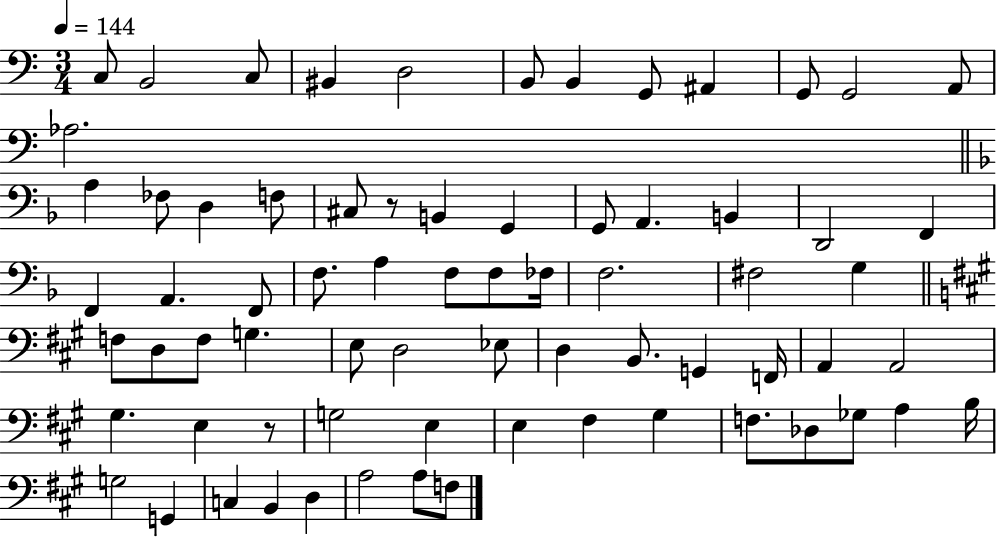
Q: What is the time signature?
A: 3/4